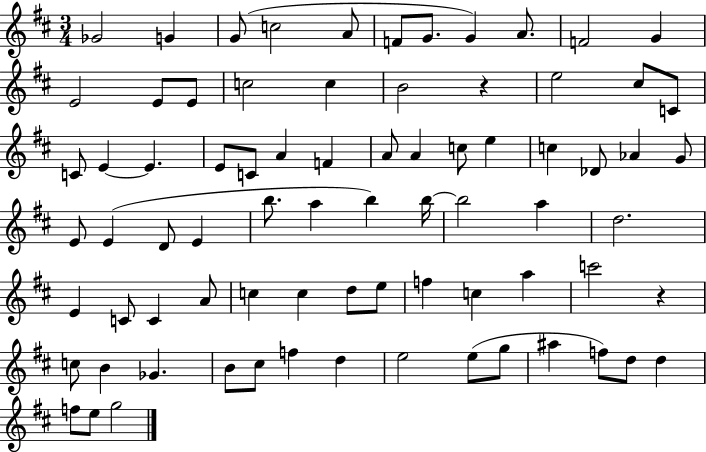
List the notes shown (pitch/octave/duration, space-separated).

Gb4/h G4/q G4/e C5/h A4/e F4/e G4/e. G4/q A4/e. F4/h G4/q E4/h E4/e E4/e C5/h C5/q B4/h R/q E5/h C#5/e C4/e C4/e E4/q E4/q. E4/e C4/e A4/q F4/q A4/e A4/q C5/e E5/q C5/q Db4/e Ab4/q G4/e E4/e E4/q D4/e E4/q B5/e. A5/q B5/q B5/s B5/h A5/q D5/h. E4/q C4/e C4/q A4/e C5/q C5/q D5/e E5/e F5/q C5/q A5/q C6/h R/q C5/e B4/q Gb4/q. B4/e C#5/e F5/q D5/q E5/h E5/e G5/e A#5/q F5/e D5/e D5/q F5/e E5/e G5/h